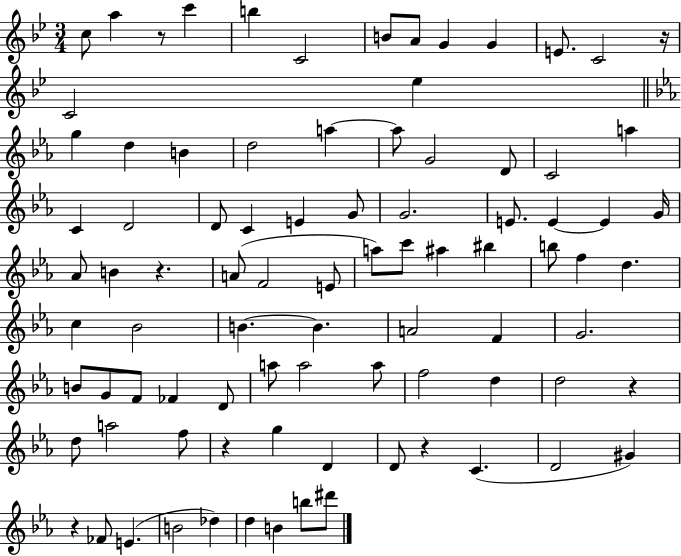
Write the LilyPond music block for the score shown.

{
  \clef treble
  \numericTimeSignature
  \time 3/4
  \key bes \major
  c''8 a''4 r8 c'''4 | b''4 c'2 | b'8 a'8 g'4 g'4 | e'8. c'2 r16 | \break c'2 ees''4 | \bar "||" \break \key ees \major g''4 d''4 b'4 | d''2 a''4~ | a''8 g'2 d'8 | c'2 a''4 | \break c'4 d'2 | d'8 c'4 e'4 g'8 | g'2. | e'8. e'4~ e'4 g'16 | \break aes'8 b'4 r4. | a'8( f'2 e'8 | a''8) c'''8 ais''4 bis''4 | b''8 f''4 d''4. | \break c''4 bes'2 | b'4.~ b'4. | a'2 f'4 | g'2. | \break b'8 g'8 f'8 fes'4 d'8 | a''8 a''2 a''8 | f''2 d''4 | d''2 r4 | \break d''8 a''2 f''8 | r4 g''4 d'4 | d'8 r4 c'4.( | d'2 gis'4) | \break r4 fes'8 e'4.( | b'2 des''4) | d''4 b'4 b''8 dis'''8 | \bar "|."
}